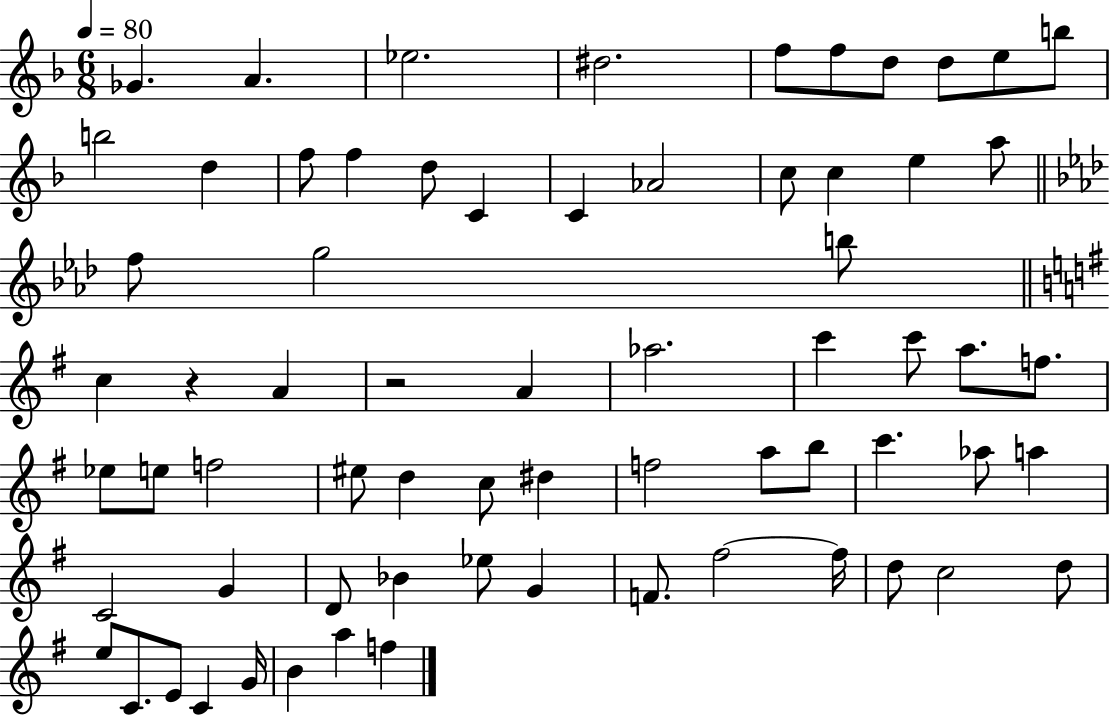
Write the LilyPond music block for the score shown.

{
  \clef treble
  \numericTimeSignature
  \time 6/8
  \key f \major
  \tempo 4 = 80
  ges'4. a'4. | ees''2. | dis''2. | f''8 f''8 d''8 d''8 e''8 b''8 | \break b''2 d''4 | f''8 f''4 d''8 c'4 | c'4 aes'2 | c''8 c''4 e''4 a''8 | \break \bar "||" \break \key f \minor f''8 g''2 b''8 | \bar "||" \break \key g \major c''4 r4 a'4 | r2 a'4 | aes''2. | c'''4 c'''8 a''8. f''8. | \break ees''8 e''8 f''2 | eis''8 d''4 c''8 dis''4 | f''2 a''8 b''8 | c'''4. aes''8 a''4 | \break c'2 g'4 | d'8 bes'4 ees''8 g'4 | f'8. fis''2~ fis''16 | d''8 c''2 d''8 | \break e''8 c'8. e'8 c'4 g'16 | b'4 a''4 f''4 | \bar "|."
}